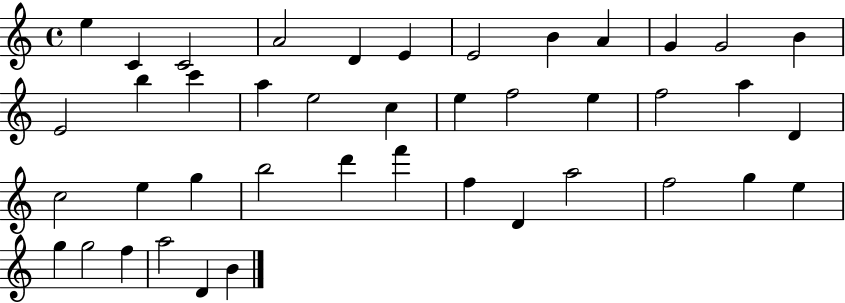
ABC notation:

X:1
T:
M:C
L:1/8
K:C
e2 C2 C4 | A4 D2 E2 | E4 B2 A2 | G2 G4 B2 |
E4 b2 c'2 | a2 e4 c2 | e2 f4 e2 | f4 a2 D2 |
c4 e2 g2 | b4 d'2 f'2 | f2 D2 a4 | f4 g2 e2 |
g2 g4 f2 | a4 D2 B2 |]